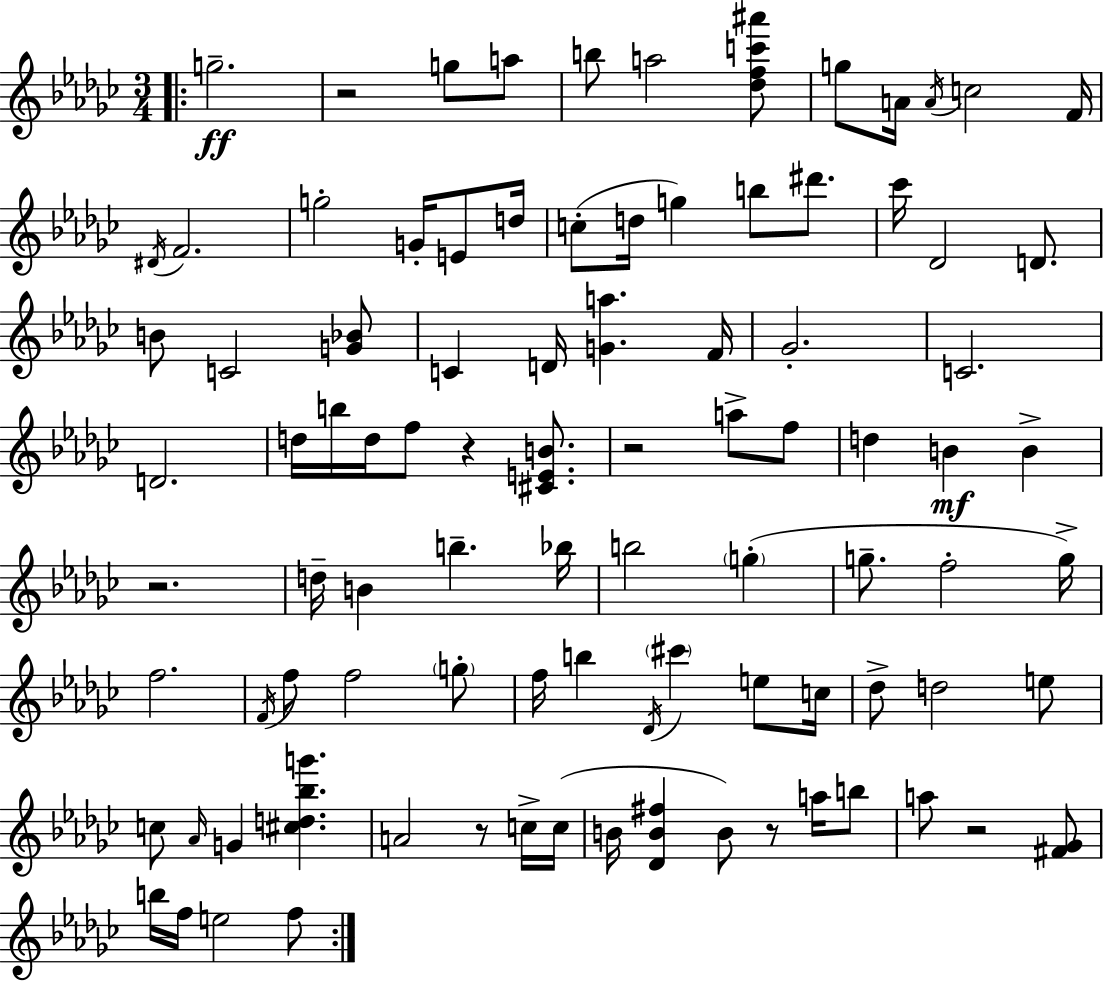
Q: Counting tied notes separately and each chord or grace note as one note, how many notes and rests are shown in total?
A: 93